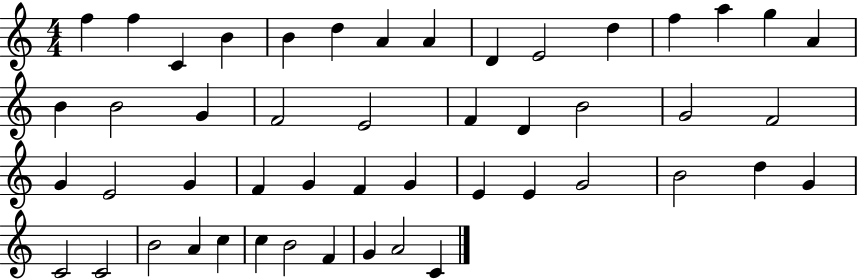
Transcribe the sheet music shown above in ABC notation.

X:1
T:
M:4/4
L:1/8
K:C
f2 f2 C2 B2 | B2 d2 A2 A2 | D2 E4 d2 | f2 a2 g2 A2 |
B2 B4 G2 | F4 E4 | F2 D2 B4 | G4 F4 |
G2 E4 G2 | F2 G2 F2 G2 | E2 E2 G4 | B4 d2 G2 |
C4 C4 | B4 A2 c2 | c2 B4 F2 | G2 A4 C2 |]